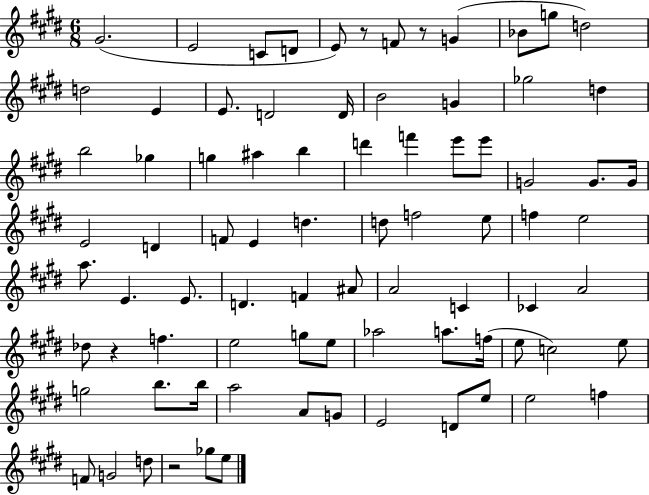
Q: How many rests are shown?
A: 4